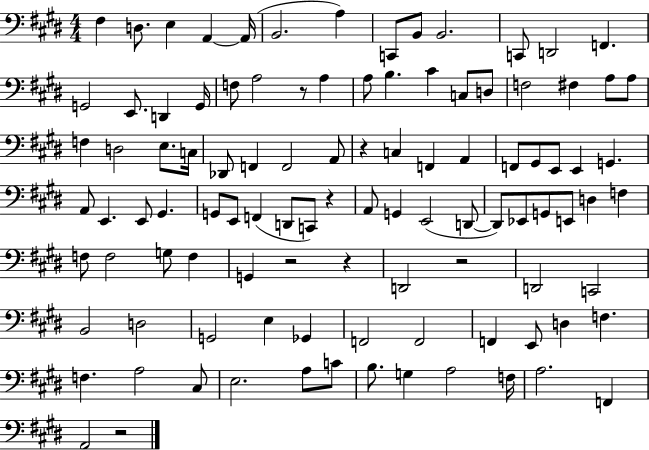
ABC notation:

X:1
T:
M:4/4
L:1/8
K:E clef=bass
F,2 =D,3/2 E,2 A,,2- (A,,/2 | B,,6 A,2) | =C,, B,, B,,6 | =C,, =D,,4 =F,,3 |
=G,,4 E,,3/2 =D,,2 =G,,/2 | =F, A,4 z A,2 | A, B,3 C2 =C, =D, | =F,4 ^F,2 A, A, |
=F,2 =D,4 E,3/2 =C,/2 | _D,, =F,,2 =F,,4 A,, | z2 =C,2 =F,,2 A,,2 | =F,, G,, E,, E,,2 =G,,3 |
A,, E,,3 E,, G,,3 | =G,, E,, (=F,,2 =D,, =C,,) z2 | A,, =G,,2 (E,,4 =D,,- | =D,,) _E,, =G,, =E,, =D,2 =F,2 |
=F, =F,4 =G, =F,2 | =G,,2 z4 z2 | =D,,4 z4 | =D,,4 =C,,4 |
B,,4 =D,4 | =G,,4 E,2 _G,,2 | =F,,4 =F,,4 | =F,,2 E,, =D,2 =F,3 |
=F,3 A,4 C, | E,6 A, =C | B,3/2 =G,2 A,4 =F,/2 | A,6 =F,,2 |
A,,4 z4 |]